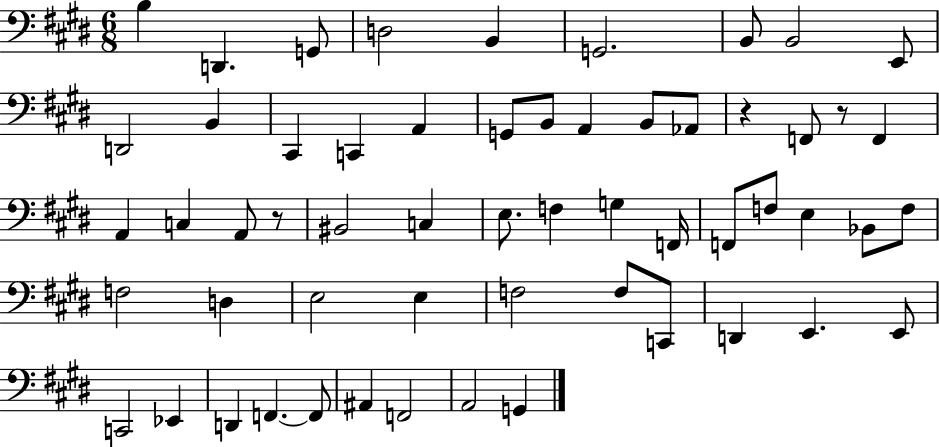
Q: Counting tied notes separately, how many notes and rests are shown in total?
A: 57